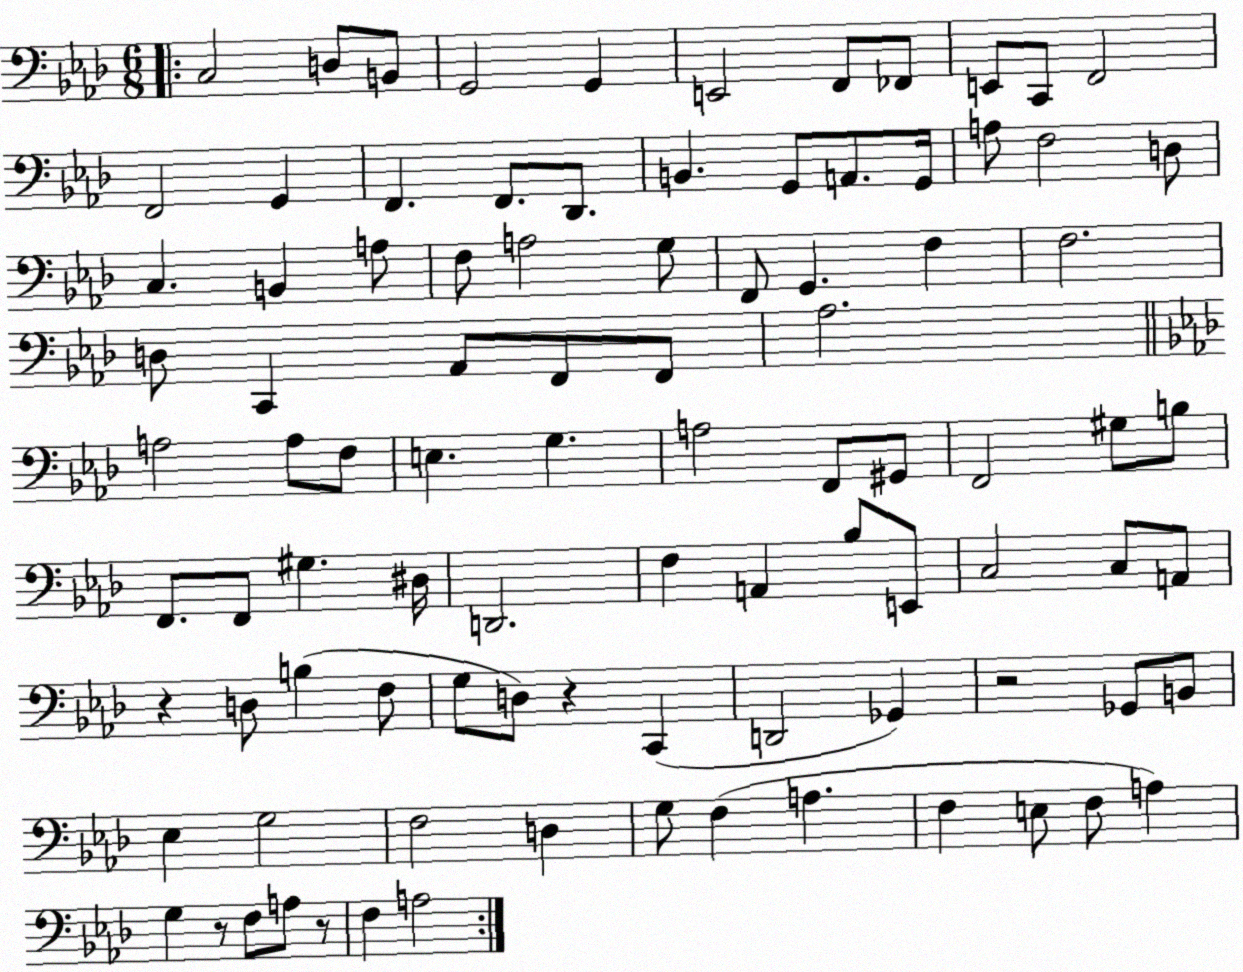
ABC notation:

X:1
T:
M:6/8
L:1/8
K:Ab clef=bass
|: C,4 =D, =B,, | G,,4 G,,2 | =E,,4 F,, _F,, | =E,, C,, F,,4 |
F,,4 G,,2 | F,,3 F,,3/2 D,,3/2 | =B,,3 G,, =A,,3/2 G,,/2 | =A, F,4 =D, |
C,3 =B,,2 =A, | F, =A,4 G, | F,, G,,3 F,2 | F,6 |
=D, C,,2 A,, F,, F,, | A,6 ||
K:Ab clef=bass
=A,4 =A, F, | =E,3 G,3 | =A,4 F,, ^G,, | F,,4 ^G, =B, |
F,,3/2 F,, ^G,3 ^D,/2 | =D,,6 | F,2 =A,,2 B, =E,, | C,4 C, =A,, |
z2 =D, (=B,2 F, | G, =D,) z2 (C,,2 | =D,,4 _G,,2) | z4 _G,, =B,, |
E,2 G,4 | F,4 =D,2 | G, (F,2 =A,3 | F,2 =E, F, =A,2) |
G,2 z F, =A, z | F,2 =A,4 :|